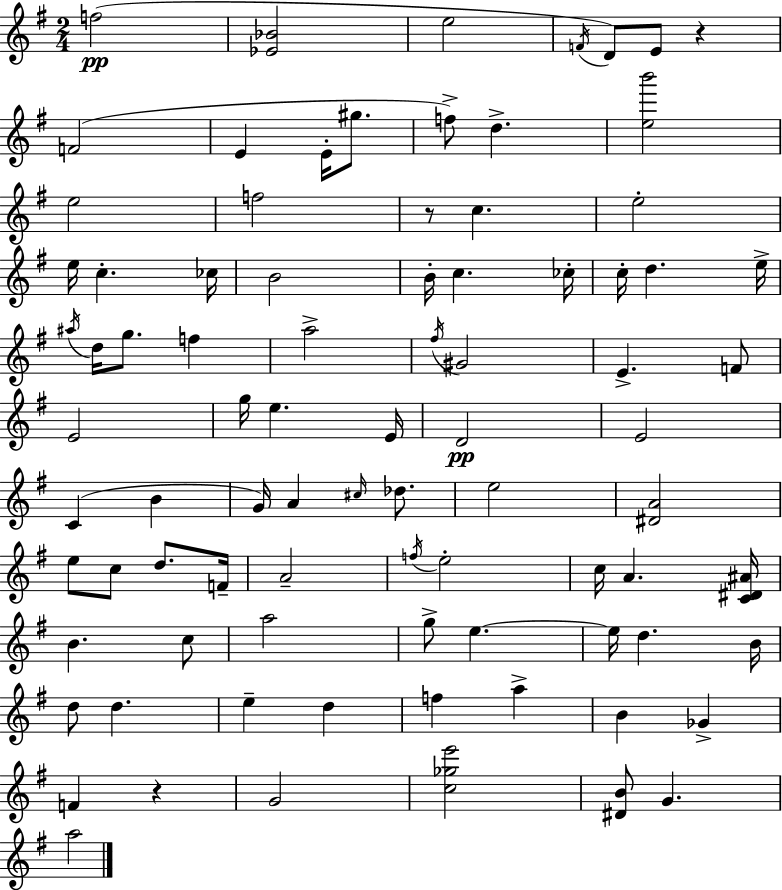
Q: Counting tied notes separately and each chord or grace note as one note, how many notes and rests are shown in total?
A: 85